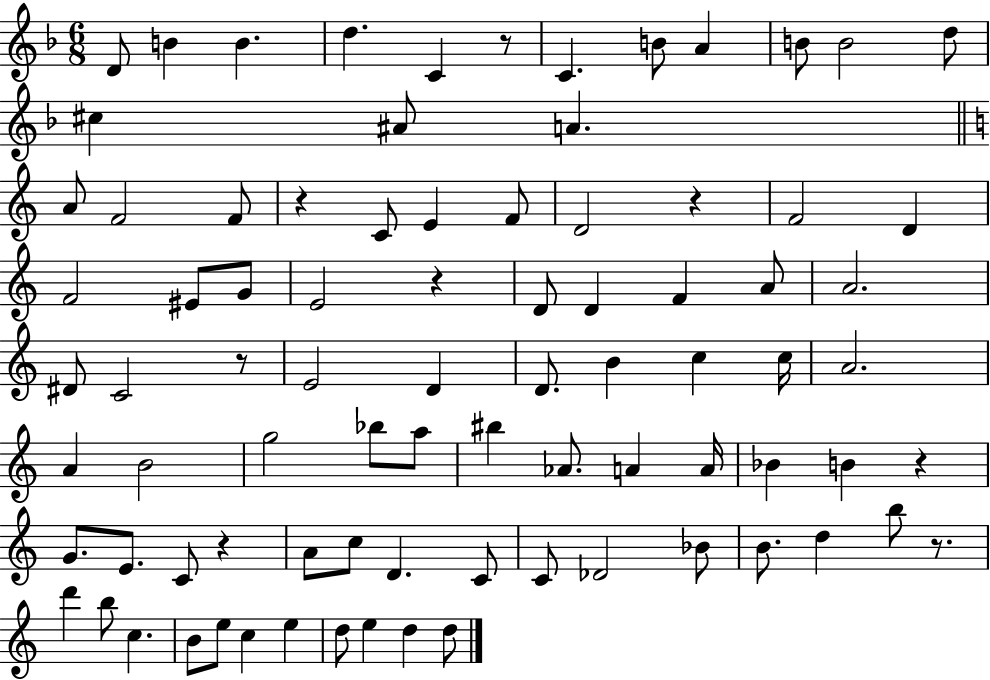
D4/e B4/q B4/q. D5/q. C4/q R/e C4/q. B4/e A4/q B4/e B4/h D5/e C#5/q A#4/e A4/q. A4/e F4/h F4/e R/q C4/e E4/q F4/e D4/h R/q F4/h D4/q F4/h E#4/e G4/e E4/h R/q D4/e D4/q F4/q A4/e A4/h. D#4/e C4/h R/e E4/h D4/q D4/e. B4/q C5/q C5/s A4/h. A4/q B4/h G5/h Bb5/e A5/e B#5/q Ab4/e. A4/q A4/s Bb4/q B4/q R/q G4/e. E4/e. C4/e R/q A4/e C5/e D4/q. C4/e C4/e Db4/h Bb4/e B4/e. D5/q B5/e R/e. D6/q B5/e C5/q. B4/e E5/e C5/q E5/q D5/e E5/q D5/q D5/e